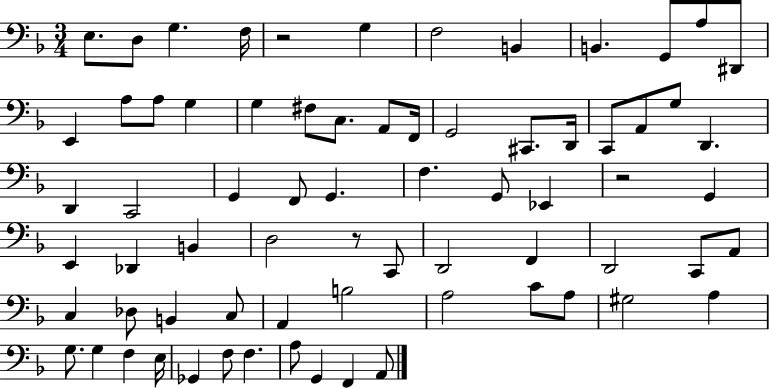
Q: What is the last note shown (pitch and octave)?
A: A2